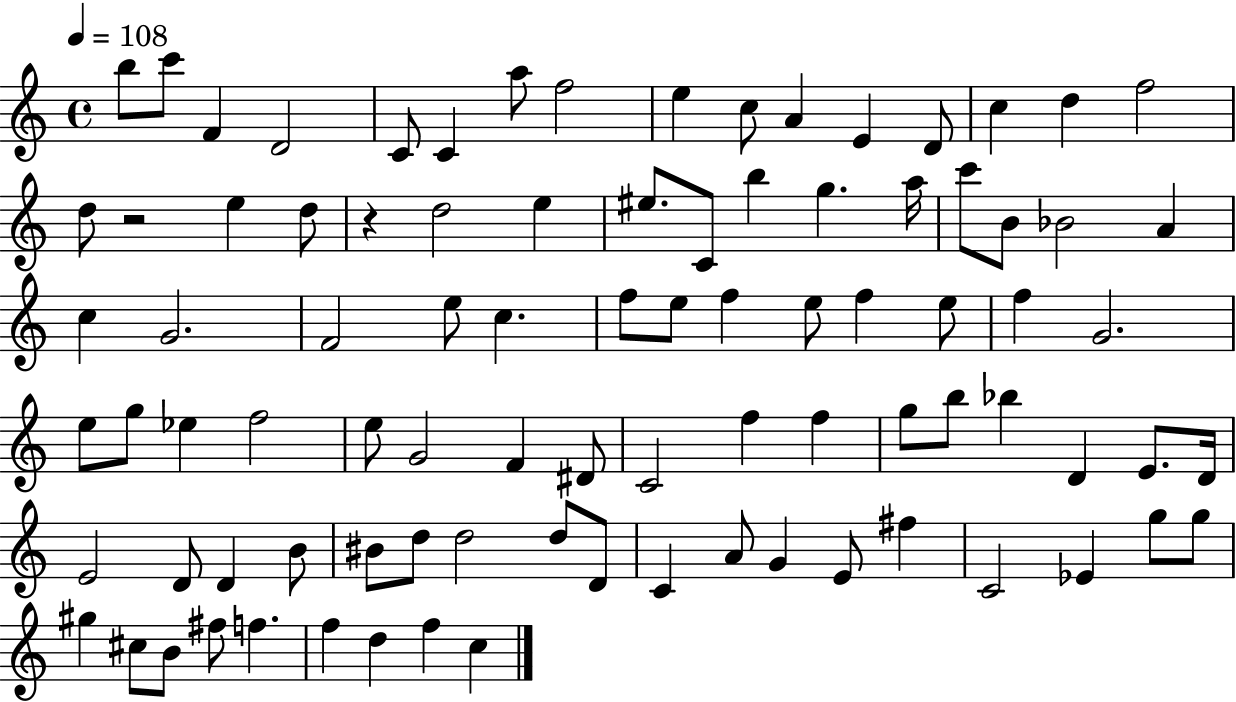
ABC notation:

X:1
T:
M:C
L:1/8
Q:1/4=108
K:C
b c' F2 D4 | C C2 a f4 | e2 c A2 E2 D | c2 d2 f4 |
d z4 e2 d | z2 d4 e2 | ^e3/2 C b2 g3 a/2 | c' B _B4 A2 |
c2 G6 | F4 e c3 | f e f2 e f2 e | f2 G6 |
e g _e2 f4 | e G4 F2 ^D | C4 f2 f2 | g b _b2 D2 E3/2 D/2 |
E4 D D2 B | ^B d d4 d D | C2 A G2 E ^f2 | C4 _E2 g g |
^g2 ^c B ^f =f3 | f2 d2 f2 c2 |]